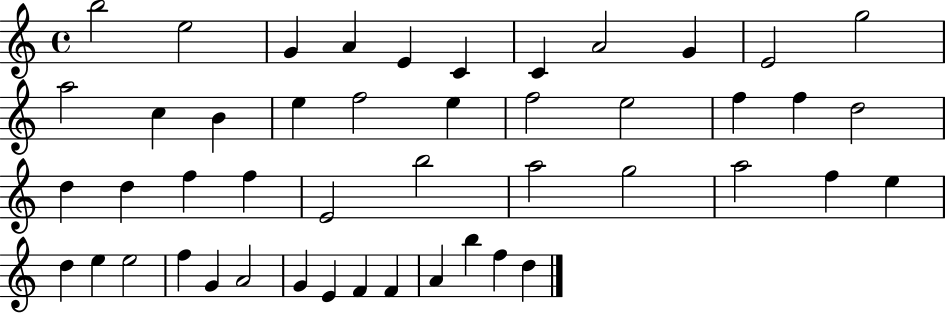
B5/h E5/h G4/q A4/q E4/q C4/q C4/q A4/h G4/q E4/h G5/h A5/h C5/q B4/q E5/q F5/h E5/q F5/h E5/h F5/q F5/q D5/h D5/q D5/q F5/q F5/q E4/h B5/h A5/h G5/h A5/h F5/q E5/q D5/q E5/q E5/h F5/q G4/q A4/h G4/q E4/q F4/q F4/q A4/q B5/q F5/q D5/q